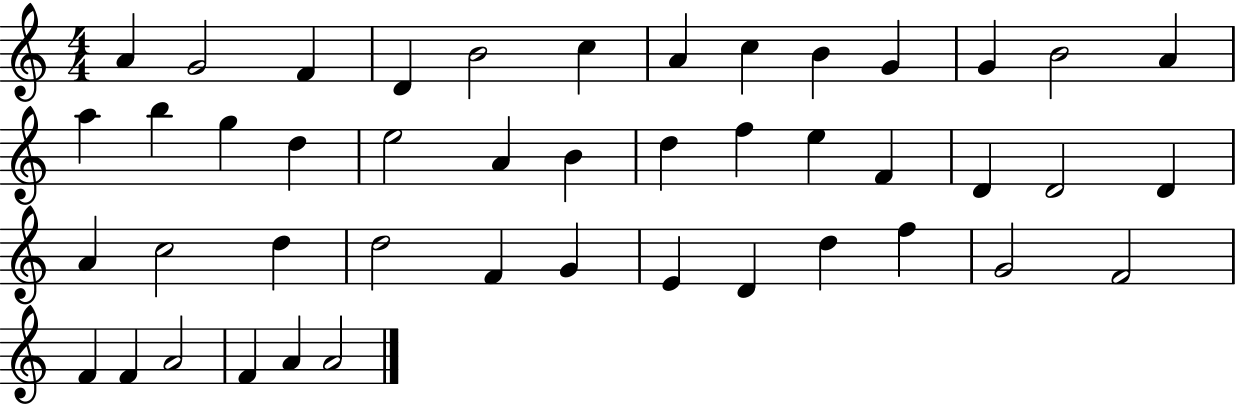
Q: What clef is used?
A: treble